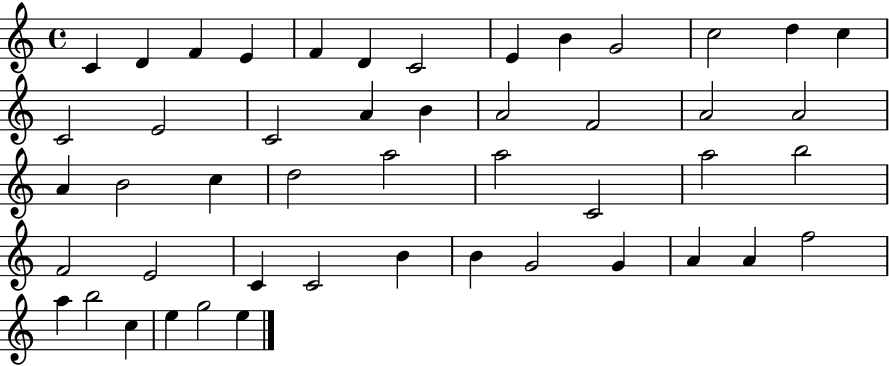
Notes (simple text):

C4/q D4/q F4/q E4/q F4/q D4/q C4/h E4/q B4/q G4/h C5/h D5/q C5/q C4/h E4/h C4/h A4/q B4/q A4/h F4/h A4/h A4/h A4/q B4/h C5/q D5/h A5/h A5/h C4/h A5/h B5/h F4/h E4/h C4/q C4/h B4/q B4/q G4/h G4/q A4/q A4/q F5/h A5/q B5/h C5/q E5/q G5/h E5/q